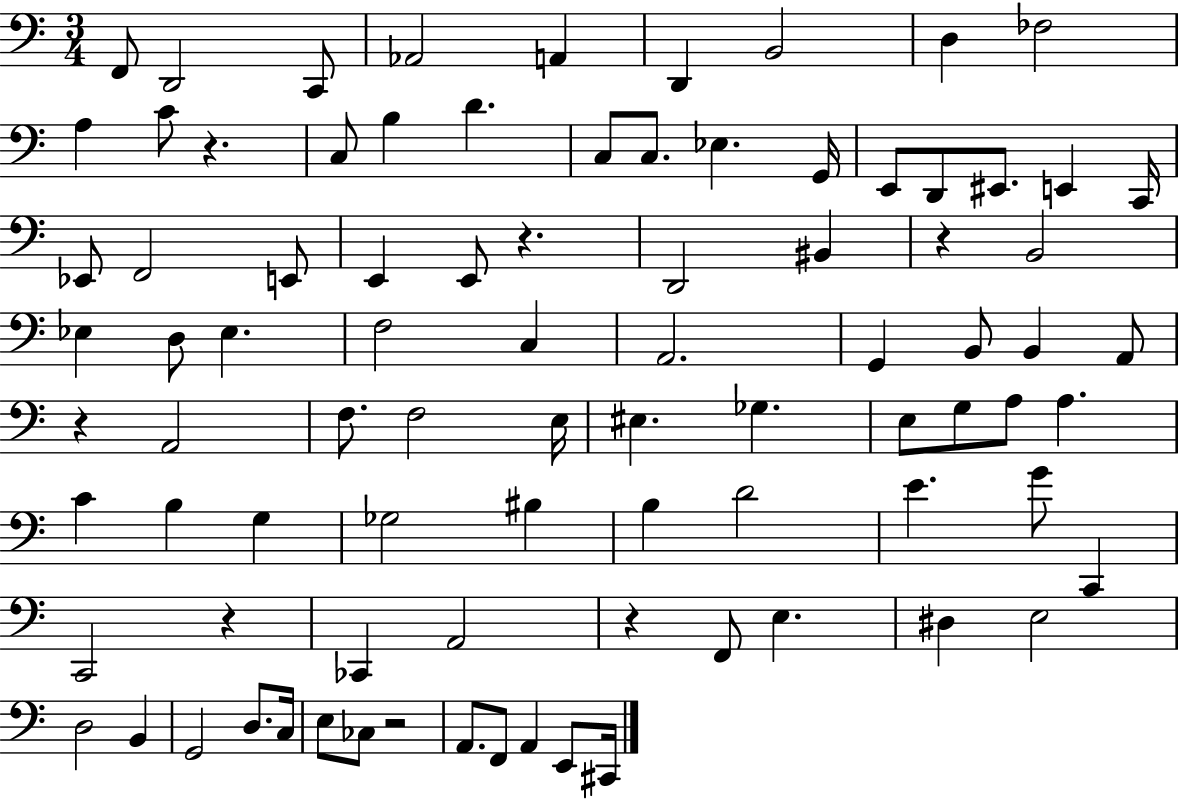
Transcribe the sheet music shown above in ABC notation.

X:1
T:
M:3/4
L:1/8
K:C clef=bass
F,, D,,4 C,, | _A,,4 =A,,2 | D,,2 B,,4 | D,2 _F,4 |
A,2 C z3 | C, B,2 D3 | C, C,3/2 _E,3 G,,/2 | E,, D,, ^E,,3/2 =E,,2 C,,/2 |
_E,, F,,4 =E,, | E,,2 E,, z3 | D,,4 ^B,,2 | z2 B,,4 |
_E,2 D, _E,3 | F,4 C,2 | A,,6 | G,,2 B,, B,,2 A,, |
z2 A,,4 | F,3/2 F,4 E,/2 | ^E,3 _G,3 | E, G, A, A,3 |
C2 B,2 G,2 | _G,4 ^B,2 | B,2 D4 | E3 G C,,2 |
C,,4 z2 | _C,,2 A,,4 | z2 F,, E,3 | ^D,2 E,4 |
D,4 B,,2 | G,,4 D,3/2 C,/2 | E, _C, z4 | A,,3/2 F,, A,,2 E,, ^C,,/2 |]